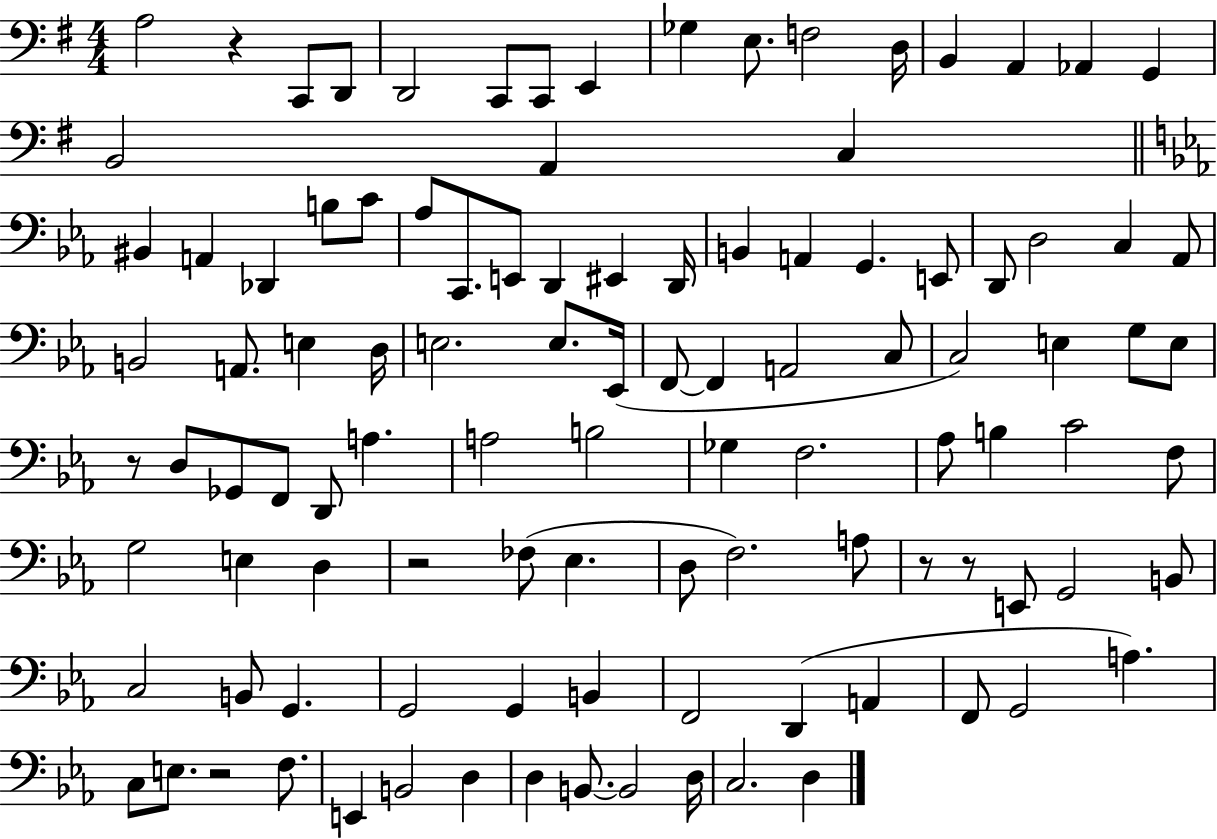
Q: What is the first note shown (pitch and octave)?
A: A3